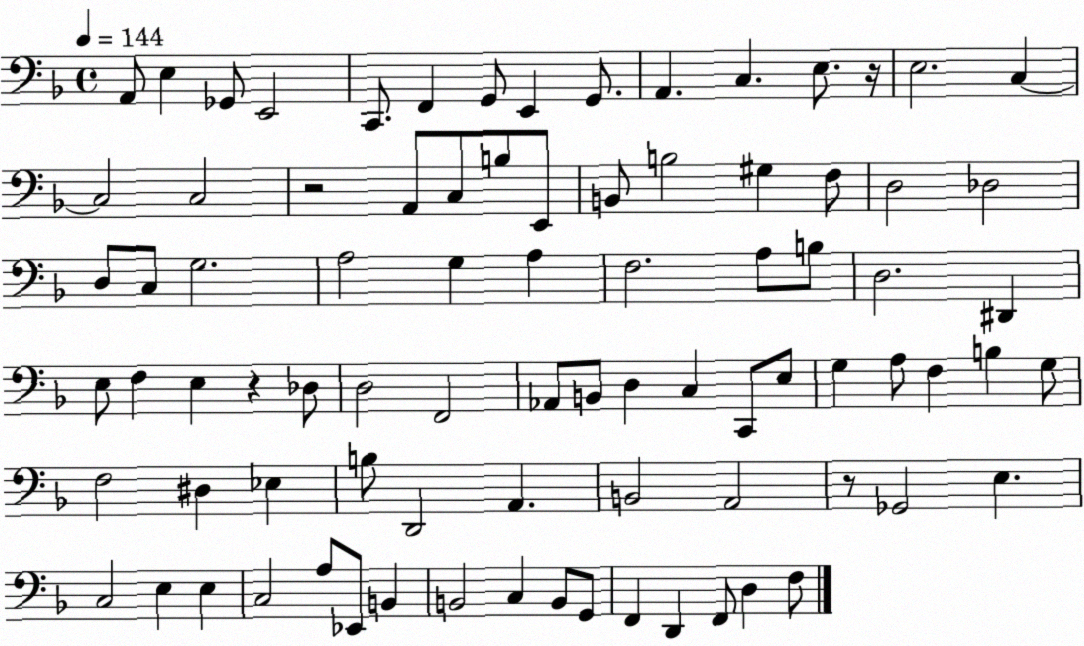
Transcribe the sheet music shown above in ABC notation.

X:1
T:
M:C
L:1/8
Q:1/4=144
K:F clef=bass
A,, E,2 _G,, E,,4 | C,,3/2 F,,2 G,, E,,2 G,,3/2 | A,,3 C,3 E,3/2 z/2 | E,6 C,2- |
C,4 C,4 | z4 A,, C, =B, E,, | =B,, =B,4 ^G,2 F, | D,4 _D,4 |
D, C, G,6 | A,4 G,2 A,2 | F,6 A, =B, | D,6 ^D,,2 |
E, F,2 E,2 z2 _D, | D,4 F,,4 | _A,, =B,, D,2 C,2 C,, E, | G,2 A, F,2 =B,2 G, |
F,4 ^D,2 _E,2 | =B, D,,4 A,,3 | =B,,4 A,,4 | z _G,,4 E,3 |
C,4 E,2 E,2 | C,4 A, _E,, =B,,2 | =B,,4 C,2 =B,, G,, | F,,2 D,,2 F,, D,2 F, |]